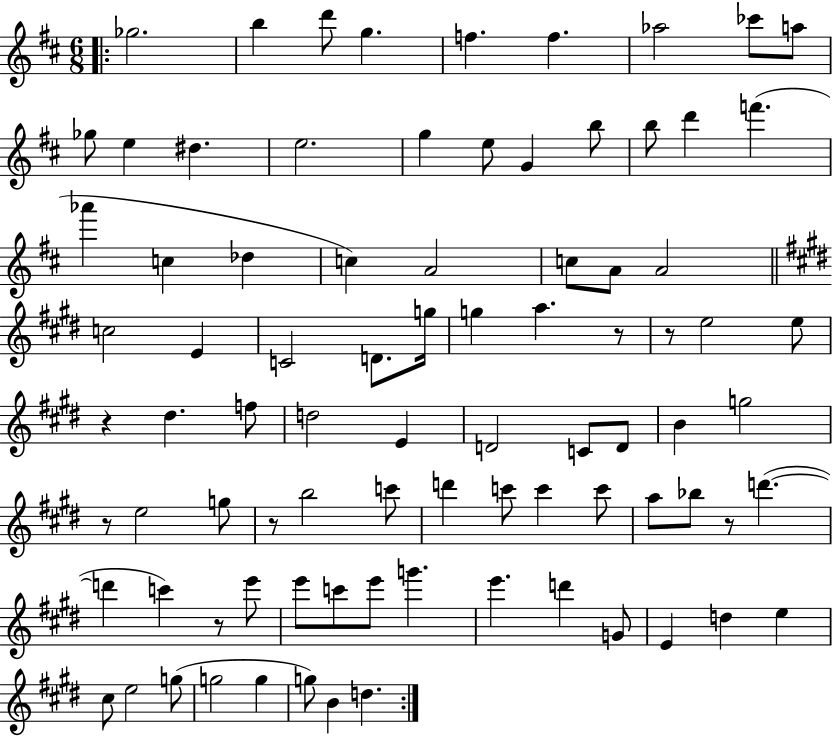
{
  \clef treble
  \numericTimeSignature
  \time 6/8
  \key d \major
  \repeat volta 2 { \bar ".|:" ges''2. | b''4 d'''8 g''4. | f''4. f''4. | aes''2 ces'''8 a''8 | \break ges''8 e''4 dis''4. | e''2. | g''4 e''8 g'4 b''8 | b''8 d'''4 f'''4.( | \break aes'''4 c''4 des''4 | c''4) a'2 | c''8 a'8 a'2 | \bar "||" \break \key e \major c''2 e'4 | c'2 d'8. g''16 | g''4 a''4. r8 | r8 e''2 e''8 | \break r4 dis''4. f''8 | d''2 e'4 | d'2 c'8 d'8 | b'4 g''2 | \break r8 e''2 g''8 | r8 b''2 c'''8 | d'''4 c'''8 c'''4 c'''8 | a''8 bes''8 r8 d'''4.~( | \break d'''4 c'''4) r8 e'''8 | e'''8 c'''8 e'''8 g'''4. | e'''4. d'''4 g'8 | e'4 d''4 e''4 | \break cis''8 e''2 g''8( | g''2 g''4 | g''8) b'4 d''4. | }
}